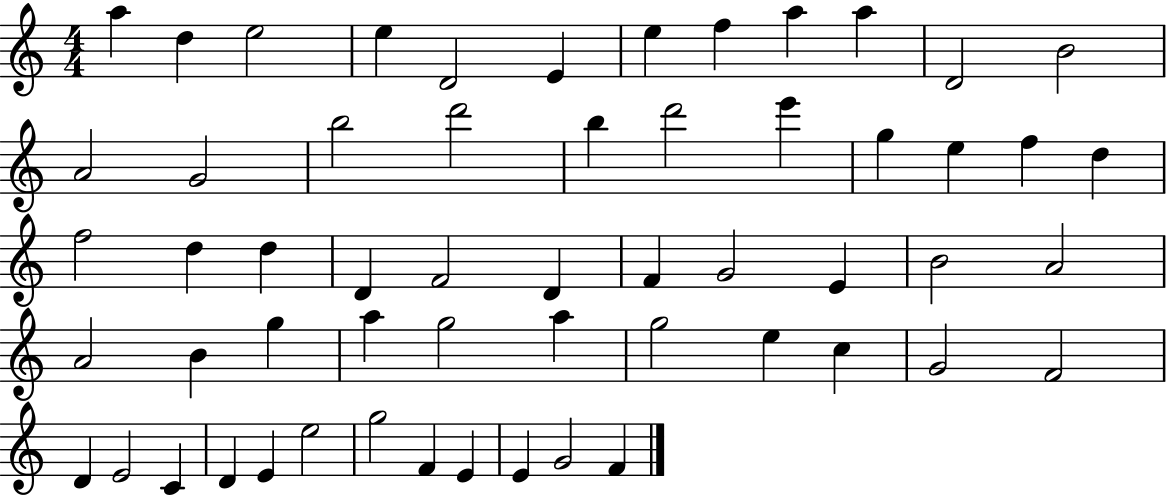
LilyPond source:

{
  \clef treble
  \numericTimeSignature
  \time 4/4
  \key c \major
  a''4 d''4 e''2 | e''4 d'2 e'4 | e''4 f''4 a''4 a''4 | d'2 b'2 | \break a'2 g'2 | b''2 d'''2 | b''4 d'''2 e'''4 | g''4 e''4 f''4 d''4 | \break f''2 d''4 d''4 | d'4 f'2 d'4 | f'4 g'2 e'4 | b'2 a'2 | \break a'2 b'4 g''4 | a''4 g''2 a''4 | g''2 e''4 c''4 | g'2 f'2 | \break d'4 e'2 c'4 | d'4 e'4 e''2 | g''2 f'4 e'4 | e'4 g'2 f'4 | \break \bar "|."
}